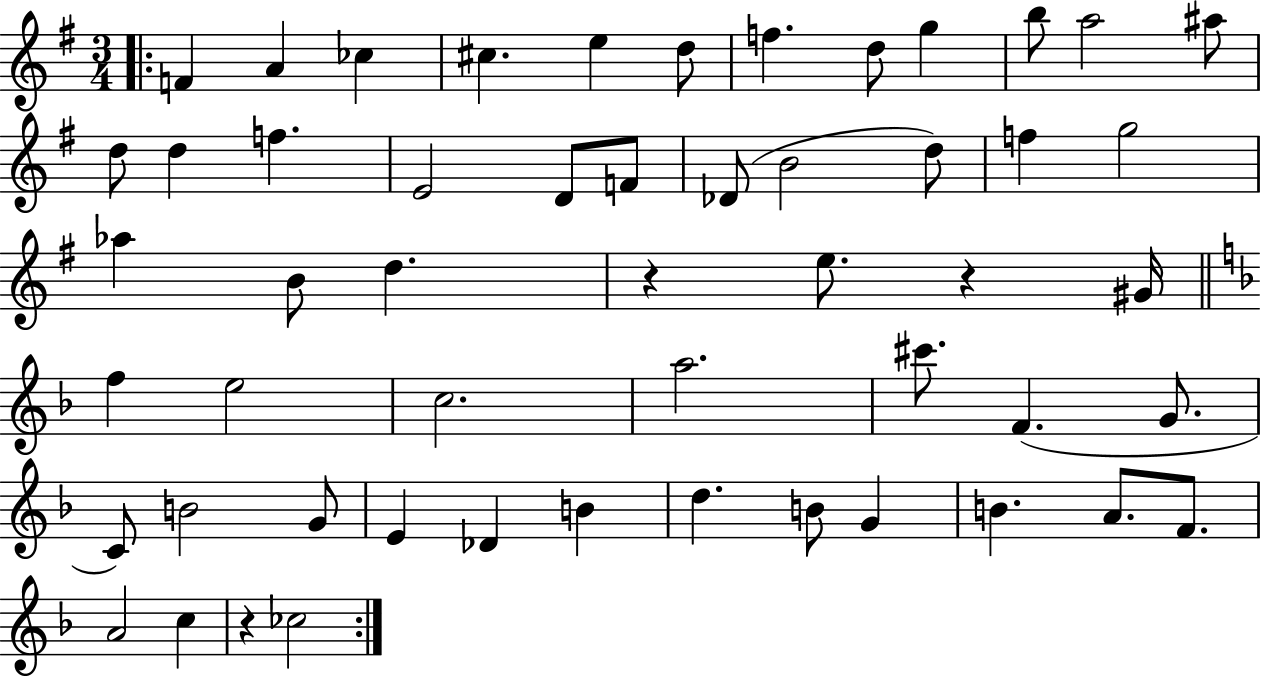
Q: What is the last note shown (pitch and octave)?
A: Cb5